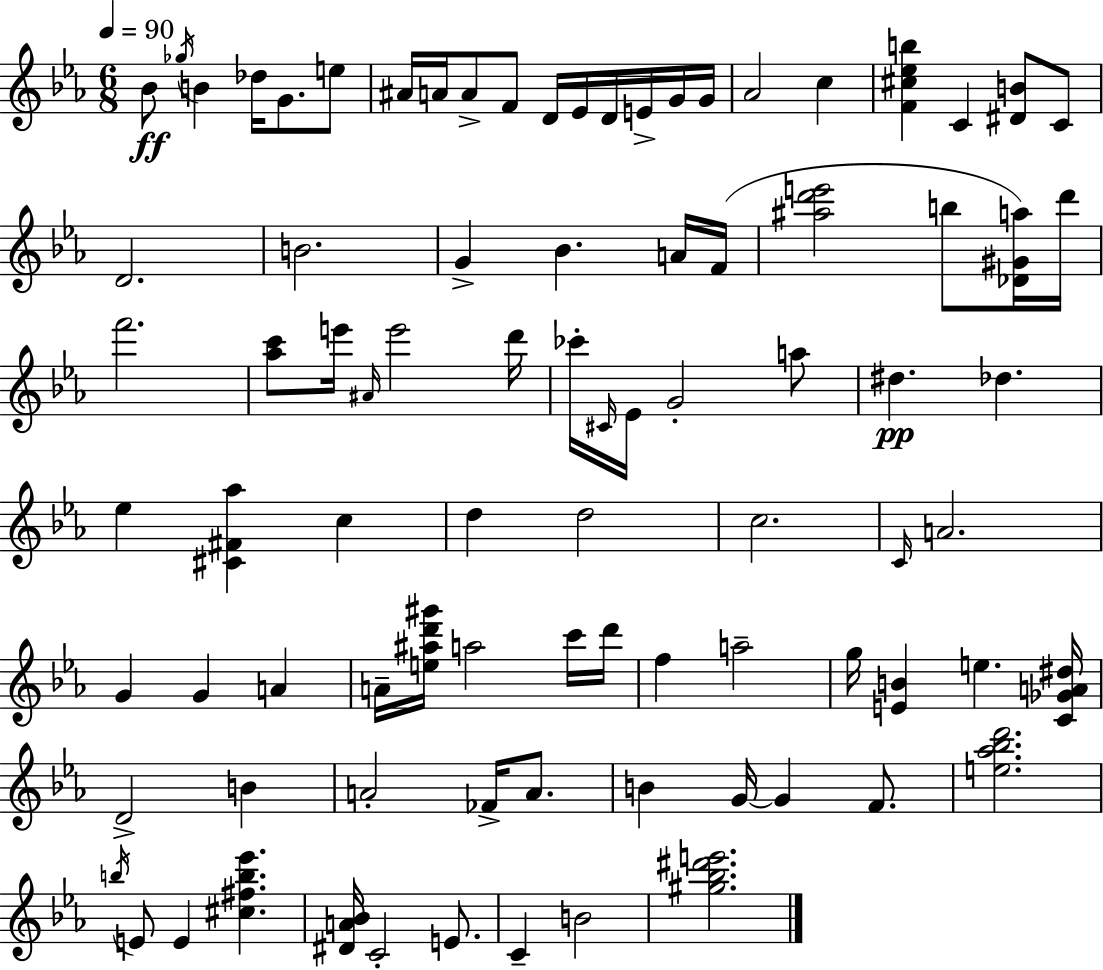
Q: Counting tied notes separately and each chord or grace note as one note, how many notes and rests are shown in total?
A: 87